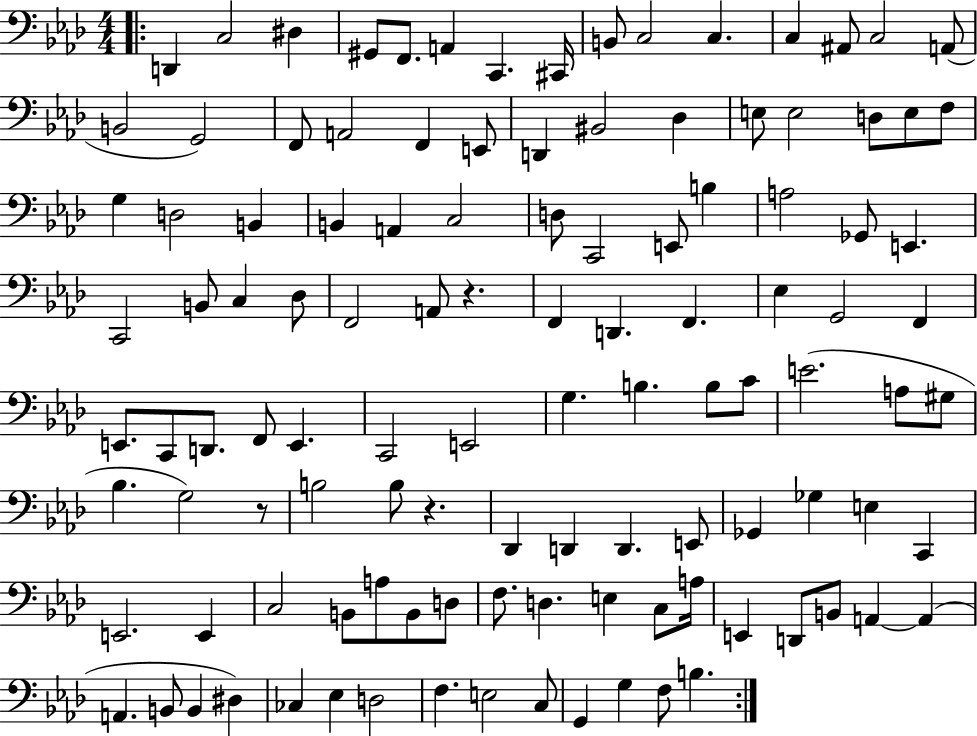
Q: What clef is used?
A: bass